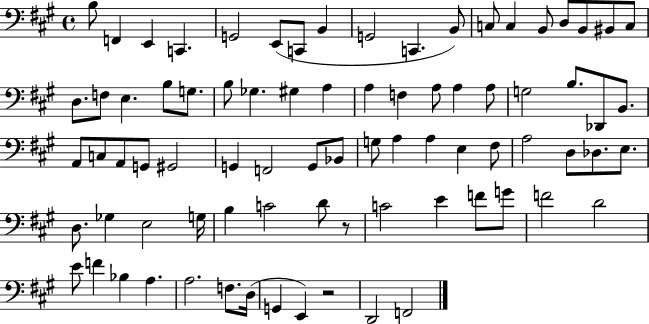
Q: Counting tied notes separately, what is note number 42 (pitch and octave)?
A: G2